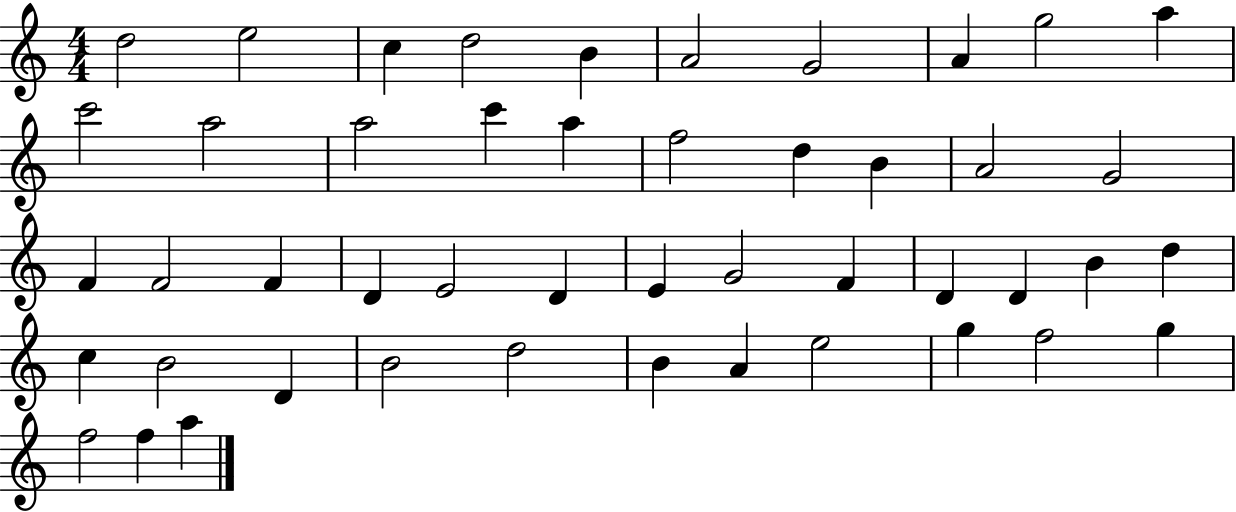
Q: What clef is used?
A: treble